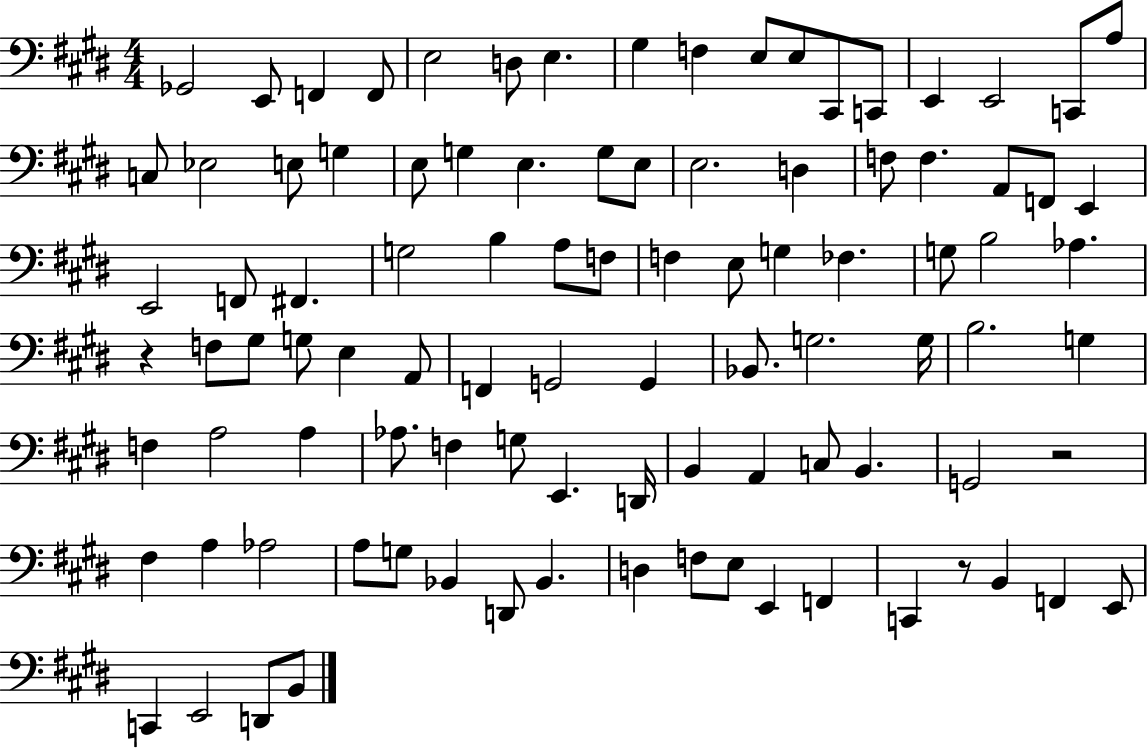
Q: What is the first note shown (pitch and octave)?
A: Gb2